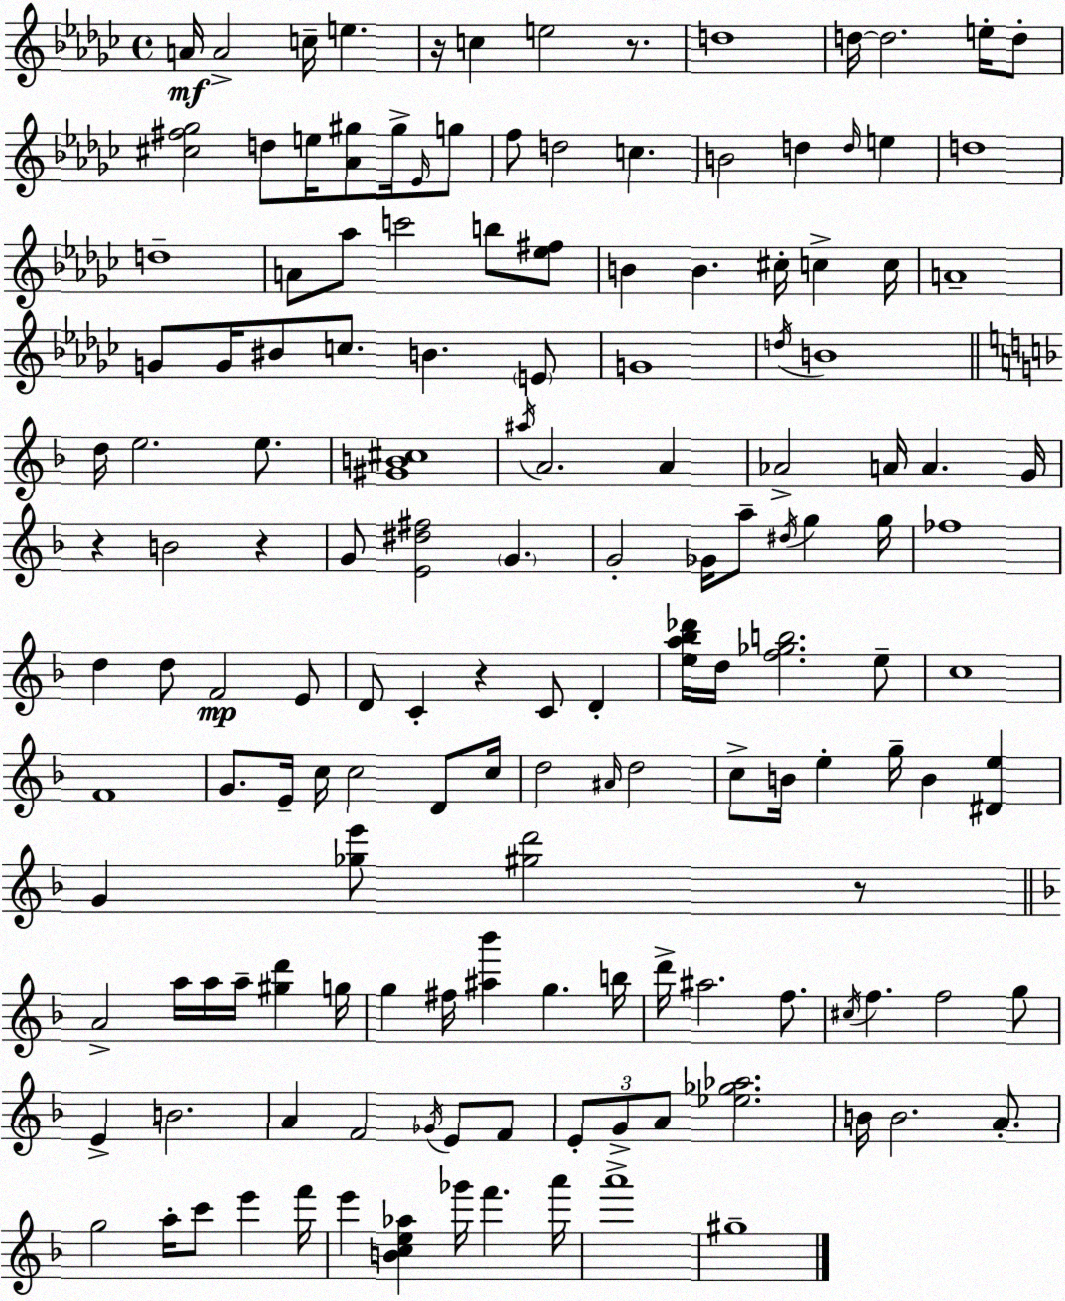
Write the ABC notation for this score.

X:1
T:
M:C
L:1/8
K:Ebm
!mf!=A/2 !accent!=A4 !tenuto!=c/2 =e3 | z/2 =c2 =e4 z3/2 | =d8 | =d/2- =d6 .=e/2 .=d |
[^c^fg]4 =d =e/2 [A^g] !accent!^g/2 {_E/2} =g | f =d4 =c3 | =B4 =d2 {=d/2} =e2 | =d8 |
!tenuto!=d8 | =A _a =c'4 =b [e^f] | =B2 =B3 .^c/2 !accent!=c2 =c/2 | !tenuto!=A8 |
=G =G/2 ^B =c3/2 =B3 =E | =G8 | {/=d/2} =B8 ||
K:Dm
d/2 e6 e3/2 | [^G=B^c]8 | {/^a/2} =A6 =A2 | !accent!_A4 =A/2 =A3 G/2 |
z2 =B4 z2 | G [E^d^f]4 G3 | .G4 _G/2 !tenuto!a {/^d/2} =g2 =g/2 | _f8 |
d2 d !mp!F4 E | D .C2 z2 C .D2 | [eab_d']/2 =d/2 [f_g=b]6 !tenuto!e | c8 |
F8 | G3/2 !tenuto!E/2 c/2 c4 D c/2 | d4 {^A/2} d4 | !accent!c =B/2 .e2 !tenuto!g/2 =B2 [^De]2 |
G2 [_ge'] [^gd']4 z ||
K:F
!accent!A4 a/2 a/2 !tenuto!a/2 [^gd']2 =g/2 | g2 ^f/2 [^ab']2 g3 =b/2 | !accent!d'/2 ^a6 f3/2 | {/^c/2} f3 f4 g |
!accent!E2 =B6 | A2 F4 {/_G/2} E F | (3.E !accent!G A [_e_g_a]6 | =B/2 =B6 .A3/2 |
g4 .a/2 c' e'2 f'/2 | e'2 [=Bce_a]2 _g'/2 f'3 =a'/2 | !accent!a'8 | !tenuto!^g8 |]